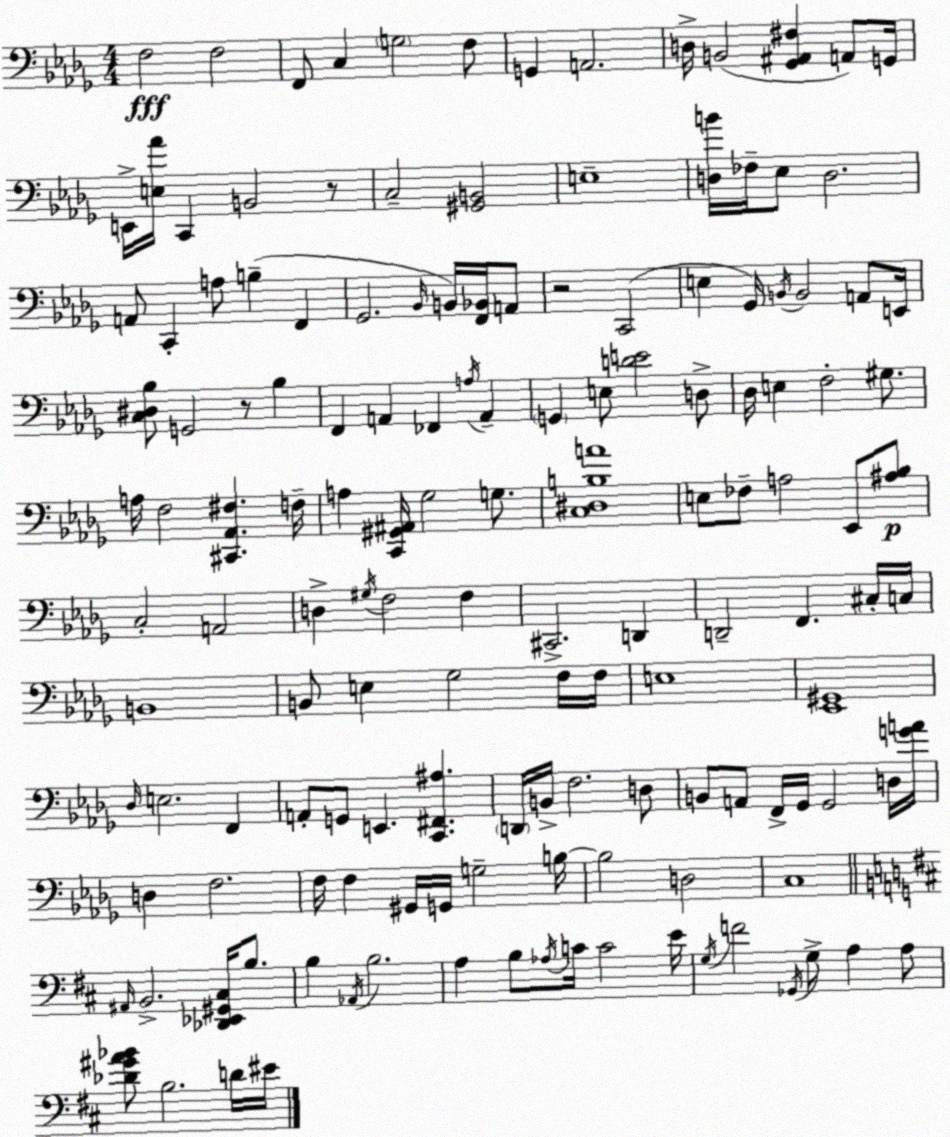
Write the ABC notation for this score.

X:1
T:
M:4/4
L:1/8
K:Bbm clef=bass
!fff!F,4 F,4 | F,, C,2 =G,4 F, | =G,,2 =A,,6 | !accent!=D,/2 (=B,,4 [G,,^A,,^F,]2 =A,,) =G,,/2 |
!accent!=E,,/2 [=E,A]/2 C,,2 =B,,4 z | !tenuto!C,4 [^G,,=B,,]4 | !tenuto!=E,8 | [=D,=B]/2 !tenuto!_F,/2 E, =D,6 |
=A,, .C,,2 =A, (!tenuto!=B,2 F,,2 | G,,6 {B,,/2} =B,,/2) [F,,_B,,]/2 =A,, | z4 (C,,4 | =E,2 G,,/2) {/=B,,/2} =B,,4 =A,, =E,,/2 |
[C,^D,B,] =G,,4 z B,2 | F,,2 =A,,2 _F,,2 {/=A,/2} !tenuto!=A,,2 | =G,,2 =E, [=D=E]4 !accent!=D, | D,/2 =E,2 .F,4 ^G,3/2 |
=A,/2 F,4 [^C,,_A,,^F,]3 !tenuto!=F,/2 | =A,2 [C,,^G,,^A,,]/2 _G,4 =G,3/2 | [C,^D,=B,=A]8 | =E, !tenuto!_F, =A,4 _E,, !p![^A,B,] |
.C,4 =A,,4 | !accent!=D,2 {/^G,/2} F,4 F,2 | !accent!^C,,6 =D,,2 | !tenuto!=D,,4 F,,3 .^C,/2 =C,/2 |
=B,,8 | =B,, =E,2 G,4 F,/2 F,/2 | =E,8 | [E,,^G,,]8 |
{D,/2} =E,6 F,,2 | .=A,, =G,, =E,,3 [C,,^F,,^A,]3 | =D,,/2 !accent!=B,,/2 F,6 =D, | =B,, =A,, !accent!F,,/2 G,,/2 G,,4 =D,/2 [=G=A]/2 |
=D,2 F,6 | F,/2 F,2 ^G,,/2 =G,,/2 !tenuto!=G,4 =B,/2- | =B,4 =D,4 | C,8 ||
K:D clef=bass
{^A,,/2} !accent!B,,6 [_D,,_E,,^G,,C,]/2 B,3/2 | B,2 {/_A,,/2} B,6 | A,2 B, {/_A,/2} =C/2 =C4 E/2 | {/G,/2} =F4 {/_G,,/2} !accent!=G, A,2 A, |
[_D^GA_B] =B,6 =D/2 ^E/2 |]